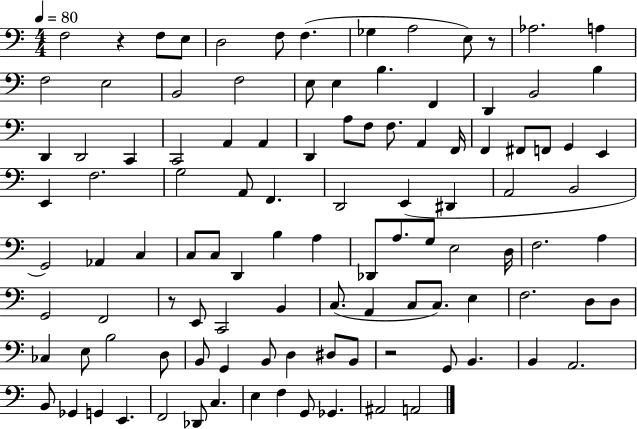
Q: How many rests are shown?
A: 4